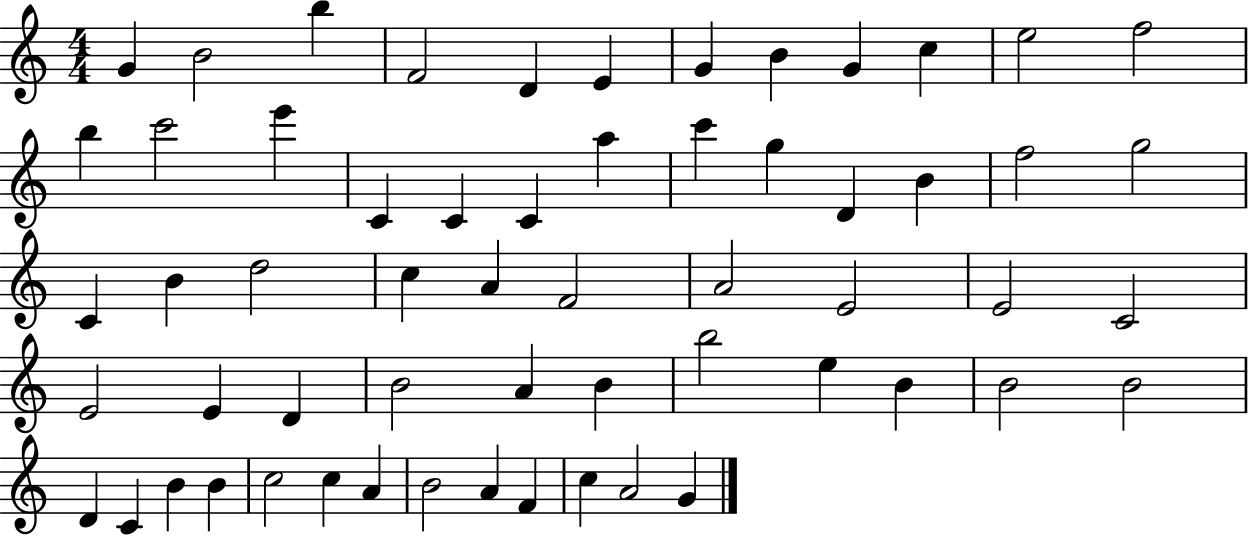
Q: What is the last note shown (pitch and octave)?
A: G4